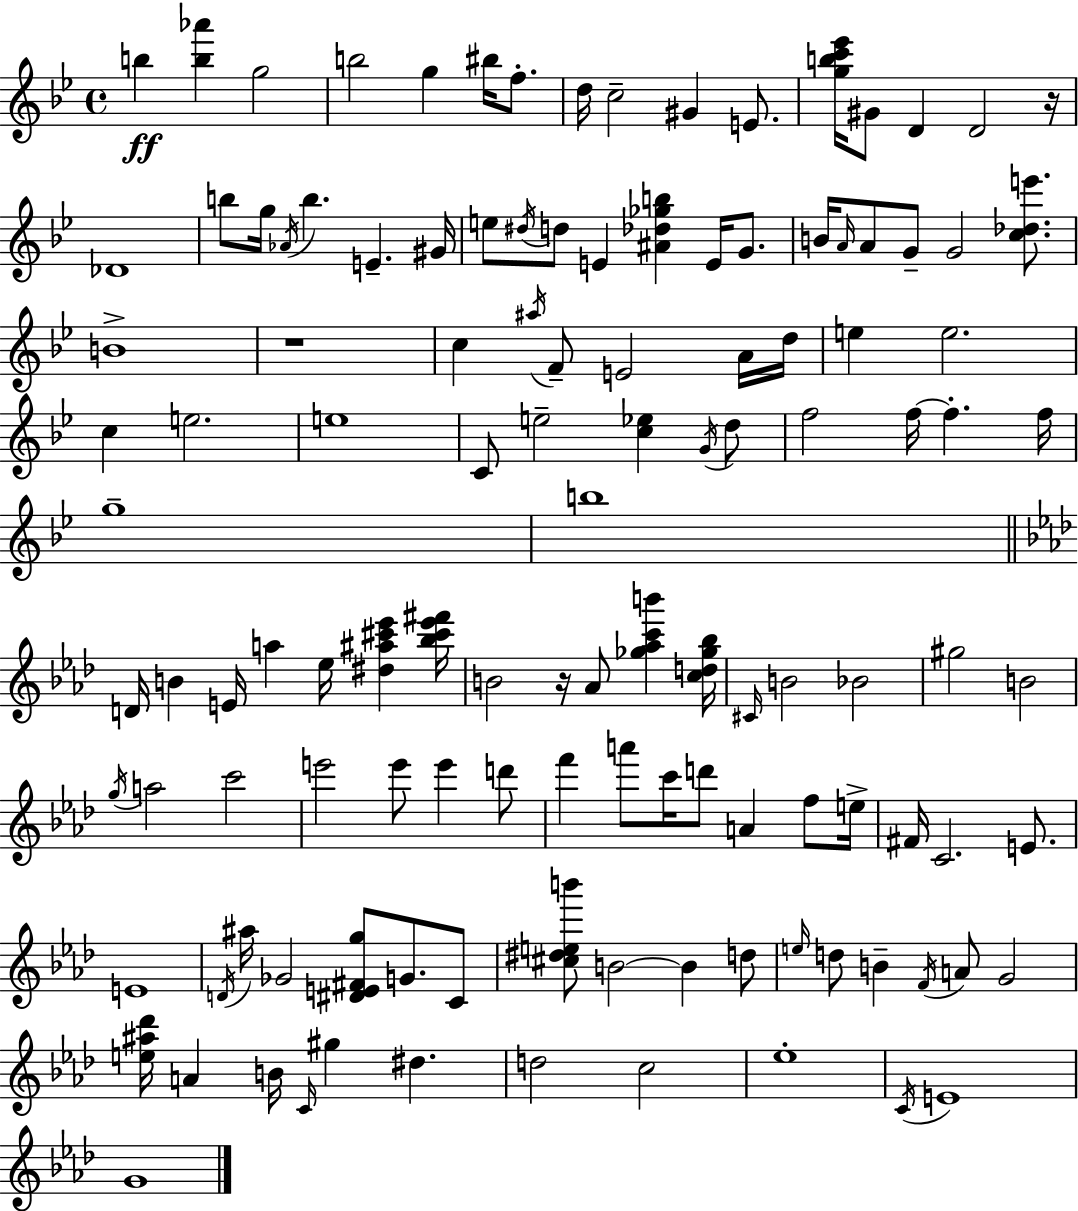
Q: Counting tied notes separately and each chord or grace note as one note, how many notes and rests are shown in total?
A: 123